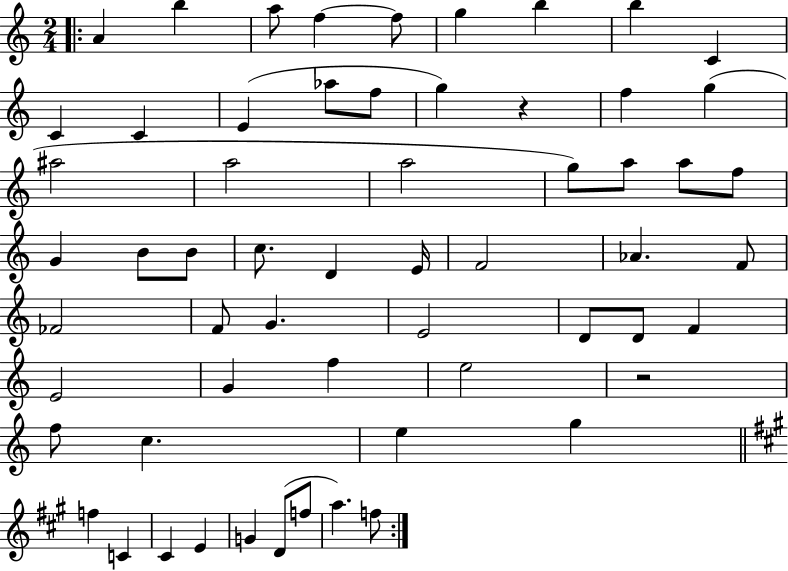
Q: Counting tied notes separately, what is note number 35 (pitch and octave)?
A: F4